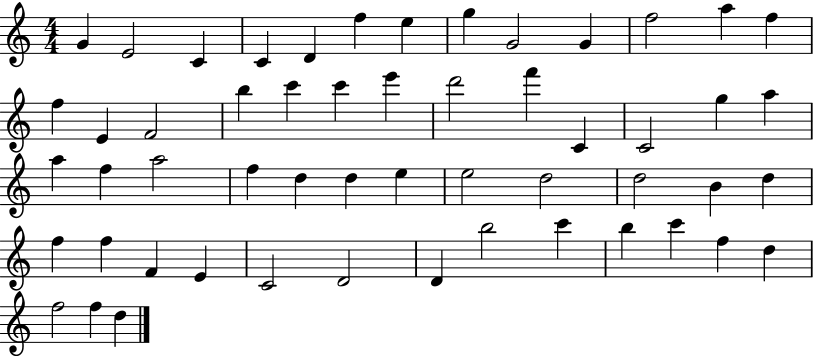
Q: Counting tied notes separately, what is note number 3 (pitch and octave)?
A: C4